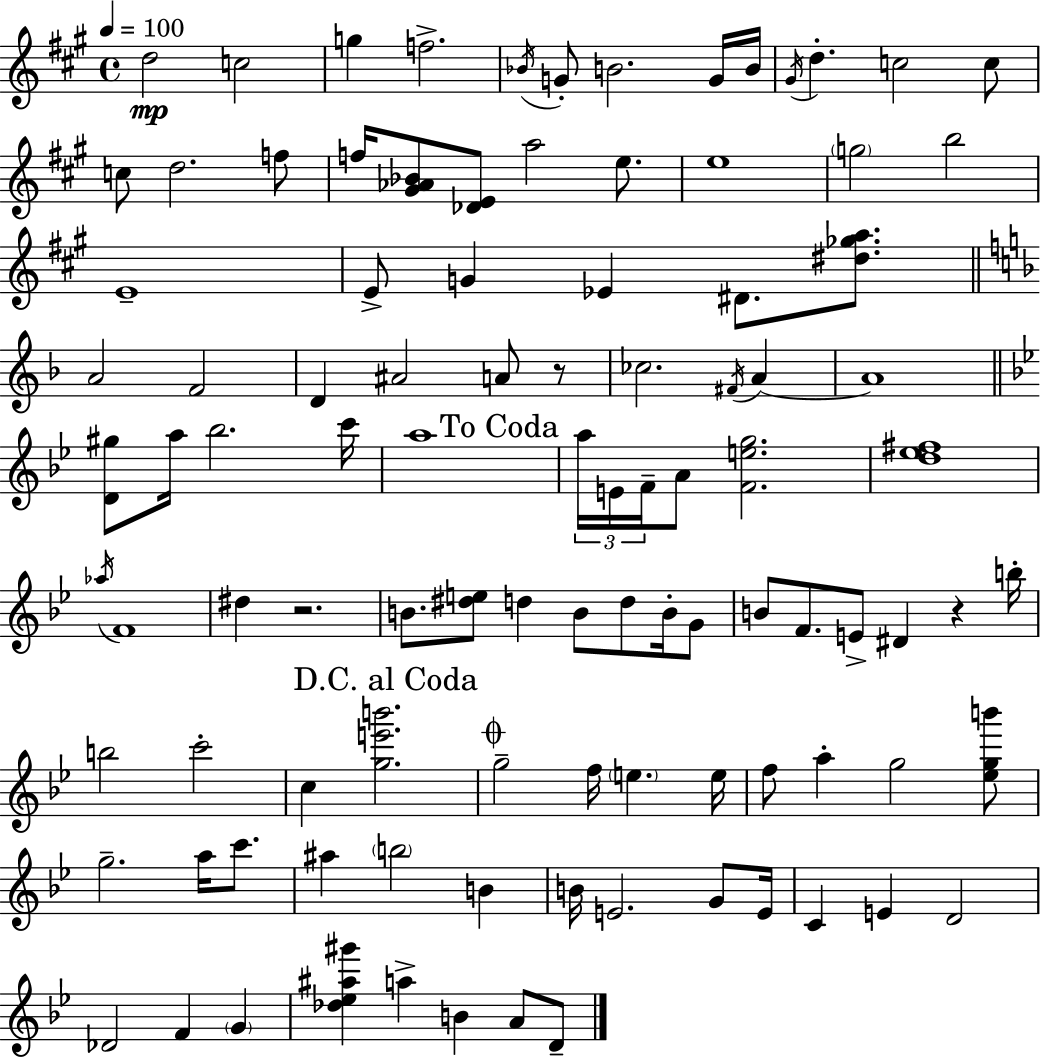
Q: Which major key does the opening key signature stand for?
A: A major